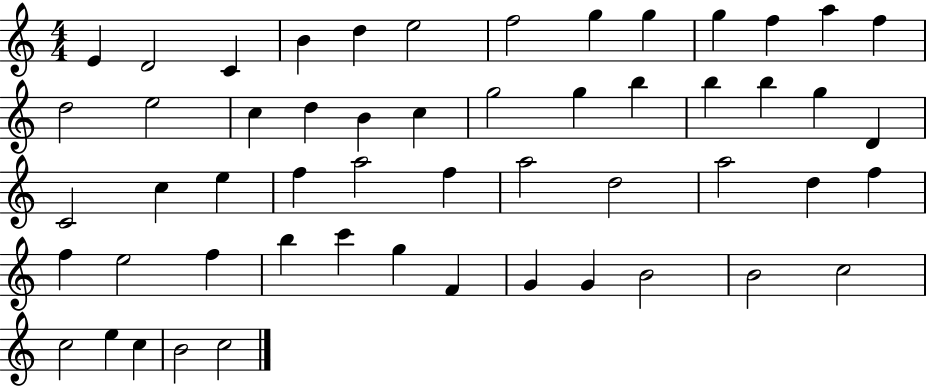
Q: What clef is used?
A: treble